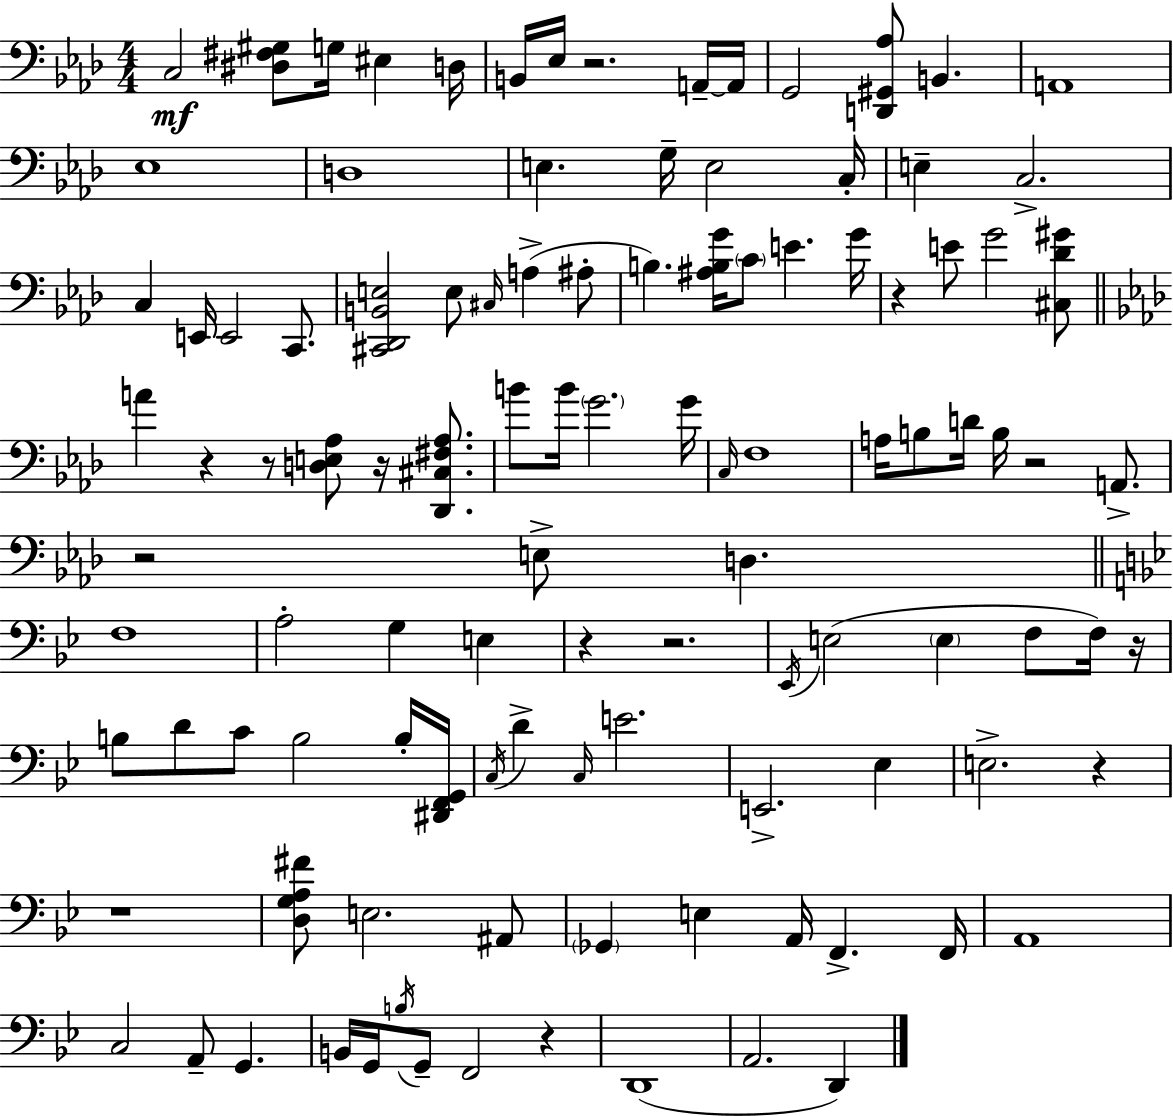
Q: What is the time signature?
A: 4/4